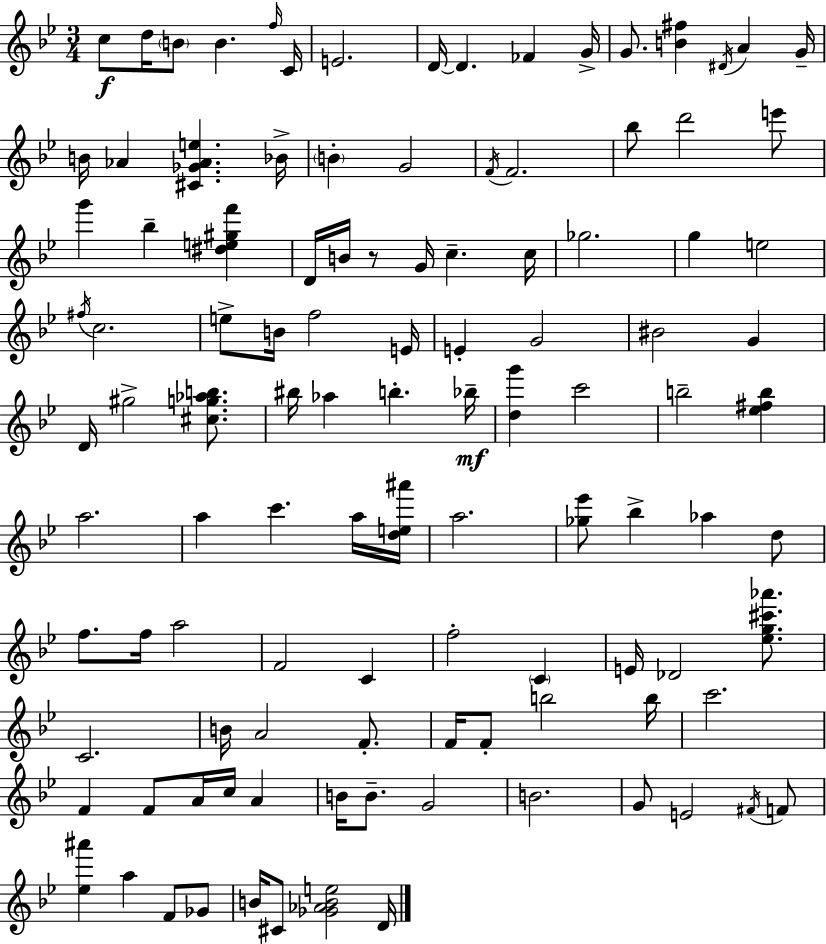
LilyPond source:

{
  \clef treble
  \numericTimeSignature
  \time 3/4
  \key g \minor
  c''8\f d''16 \parenthesize b'8 b'4. \grace { f''16 } c'16 | e'2. | d'16~ d'4. fes'4 g'16-> | g'8. <b' fis''>4 \acciaccatura { dis'16 } a'4 g'16-- | \break b'16 aes'4 <cis' ges' aes' e''>4. bes'16-> | \parenthesize b'4-. g'2 | \acciaccatura { f'16 } f'2. | bes''8 d'''2 e'''8 | \break g'''4 bes''4-- <dis'' e'' gis'' f'''>4 | d'16 b'16 r8 g'16 c''4.-- c''16 | ges''2. | g''4 e''2 | \break \acciaccatura { fis''16 } c''2. | e''8-> b'16 f''2 e'16 | e'4-. g'2 | bis'2 g'4 | \break d'16 gis''2-> <cis'' g'' aes'' b''>8. | bis''16 aes''4 b''4.-. bes''16--\mf | <d'' g'''>4 c'''2 | b''2-- <ees'' fis'' b''>4 | \break a''2. | a''4 c'''4. a''16 <d'' e'' ais'''>16 | a''2. | <ges'' ees'''>8 bes''4-> aes''4 d''8 | \break f''8. f''16 a''2 | f'2 c'4 | f''2-. \parenthesize c'4 | e'16 des'2 <ees'' g'' cis''' aes'''>8. | \break c'2. | b'16 a'2 f'8.-. | f'16 f'8-. b''2 b''16 | c'''2. | \break f'4 f'8 a'16 c''16 a'4 | b'16 b'8.-- g'2 | b'2. | g'8 e'2 \acciaccatura { fis'16 } f'8 | \break <ees'' ais'''>4 a''4 f'8 ges'8 | b'16 cis'8 <ges' aes' b' e''>2 d'16 | \bar "|."
}